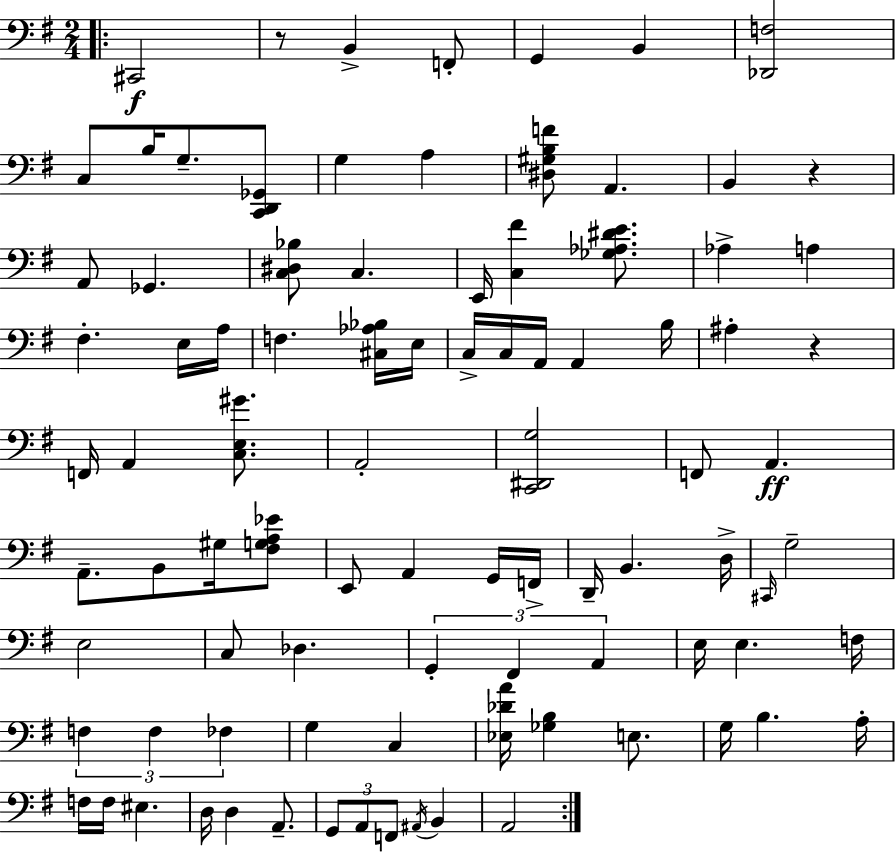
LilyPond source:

{
  \clef bass
  \numericTimeSignature
  \time 2/4
  \key g \major
  \repeat volta 2 { \bar ".|:" cis,2\f | r8 b,4-> f,8-. | g,4 b,4 | <des, f>2 | \break c8 b16 g8.-- <c, d, ges,>8 | g4 a4 | <dis gis b f'>8 a,4. | b,4 r4 | \break a,8 ges,4. | <c dis bes>8 c4. | e,16 <c fis'>4 <ges aes dis' e'>8. | aes4-> a4 | \break fis4.-. e16 a16 | f4. <cis aes bes>16 e16 | c16-> c16 a,16 a,4 b16 | ais4-. r4 | \break f,16 a,4 <c e gis'>8. | a,2-. | <c, dis, g>2 | f,8 a,4.\ff | \break a,8.-- b,8 gis16 <fis g a ees'>8 | e,8 a,4 g,16 f,16-> | d,16-- b,4. d16-> | \grace { cis,16 } g2-- | \break e2 | c8 des4. | \tuplet 3/2 { g,4-. fis,4 a,4 } | e16 e4. f16 | \break \tuplet 3/2 { f4 f4 fes4 } | g4 c4 | <ees des' a'>16 <ges b>4 e8. | g16 b4. a16-. | \break f16 f16 eis4. | d16 d4 a,8.-- | \tuplet 3/2 { g,8 a,8 f,8 } \acciaccatura { ais,16 } b,4 | a,2 | \break }
}